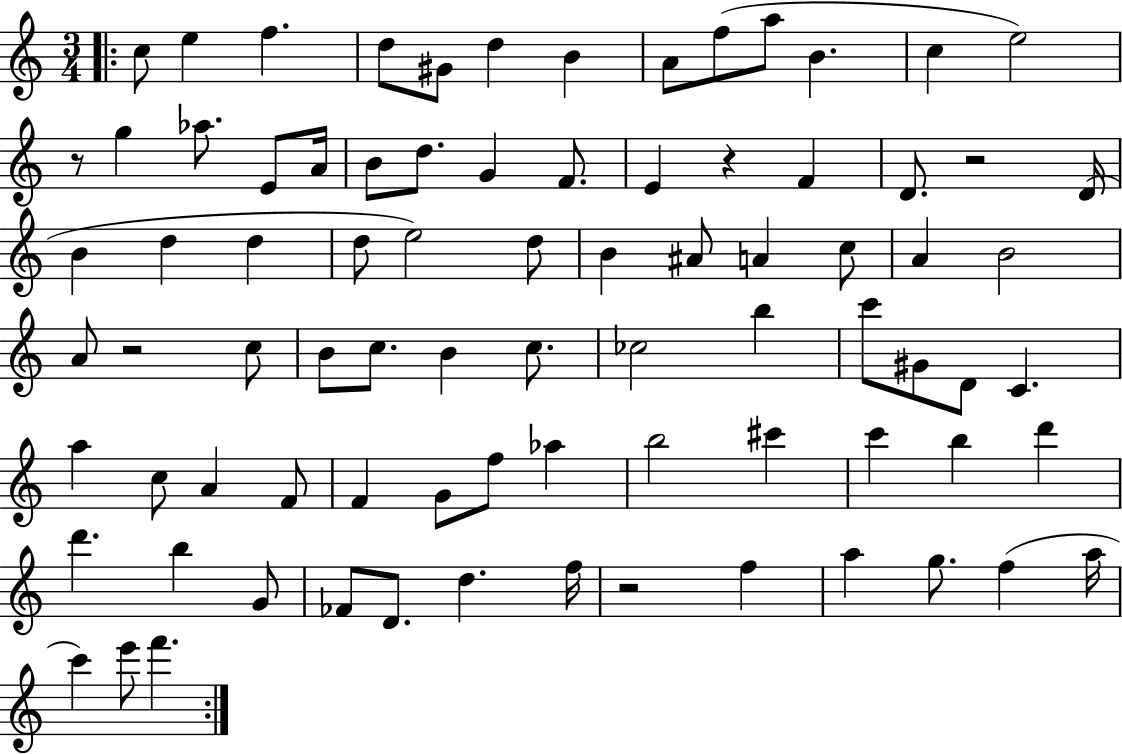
{
  \clef treble
  \numericTimeSignature
  \time 3/4
  \key c \major
  \repeat volta 2 { \bar ".|:" c''8 e''4 f''4. | d''8 gis'8 d''4 b'4 | a'8 f''8( a''8 b'4. | c''4 e''2) | \break r8 g''4 aes''8. e'8 a'16 | b'8 d''8. g'4 f'8. | e'4 r4 f'4 | d'8. r2 d'16( | \break b'4 d''4 d''4 | d''8 e''2) d''8 | b'4 ais'8 a'4 c''8 | a'4 b'2 | \break a'8 r2 c''8 | b'8 c''8. b'4 c''8. | ces''2 b''4 | c'''8 gis'8 d'8 c'4. | \break a''4 c''8 a'4 f'8 | f'4 g'8 f''8 aes''4 | b''2 cis'''4 | c'''4 b''4 d'''4 | \break d'''4. b''4 g'8 | fes'8 d'8. d''4. f''16 | r2 f''4 | a''4 g''8. f''4( a''16 | \break c'''4) e'''8 f'''4. | }
}